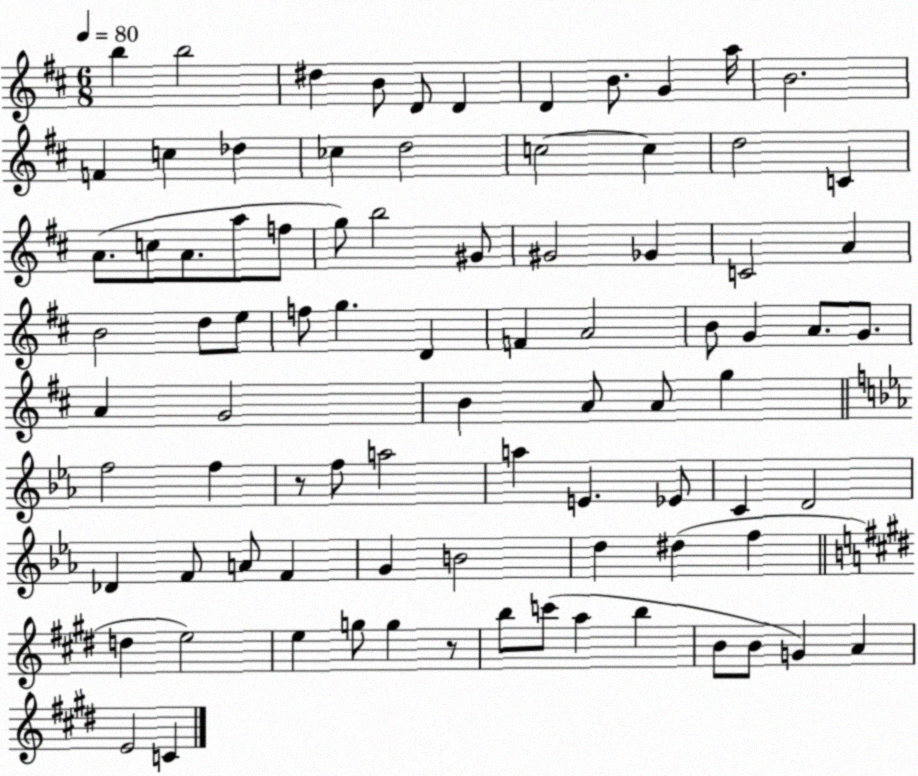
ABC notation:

X:1
T:
M:6/8
L:1/8
Q:1/4=80
K:D
b2 b4 | ^d2 B =D =D2 | D2 B3/2 G2 a/2 | B6 |
=F2 =c2 _d2 | _c2 d4 | =c4- =c2 | d4 =C2 |
(A3/2 =c A3/2 a =f | g) b4 ^G | ^G4 _G2 | =C4 A2 |
B4 d e | =f g3 D2 | =F2 A4 | B G2 A3/2 G3/2 |
A2 G4 | B2 A A g2 ||
K:Eb
f4 f2 | z f =a4 | =a2 =E3 _E | C2 D4 |
_D2 F =A F2 | G2 =B4 | d2 (^d2 f2 ||
K:E
=d2 e4) | e2 =g =g2 z | b (=c' a2 b2 | B B =G2) A2 |
E4 =C2 |]